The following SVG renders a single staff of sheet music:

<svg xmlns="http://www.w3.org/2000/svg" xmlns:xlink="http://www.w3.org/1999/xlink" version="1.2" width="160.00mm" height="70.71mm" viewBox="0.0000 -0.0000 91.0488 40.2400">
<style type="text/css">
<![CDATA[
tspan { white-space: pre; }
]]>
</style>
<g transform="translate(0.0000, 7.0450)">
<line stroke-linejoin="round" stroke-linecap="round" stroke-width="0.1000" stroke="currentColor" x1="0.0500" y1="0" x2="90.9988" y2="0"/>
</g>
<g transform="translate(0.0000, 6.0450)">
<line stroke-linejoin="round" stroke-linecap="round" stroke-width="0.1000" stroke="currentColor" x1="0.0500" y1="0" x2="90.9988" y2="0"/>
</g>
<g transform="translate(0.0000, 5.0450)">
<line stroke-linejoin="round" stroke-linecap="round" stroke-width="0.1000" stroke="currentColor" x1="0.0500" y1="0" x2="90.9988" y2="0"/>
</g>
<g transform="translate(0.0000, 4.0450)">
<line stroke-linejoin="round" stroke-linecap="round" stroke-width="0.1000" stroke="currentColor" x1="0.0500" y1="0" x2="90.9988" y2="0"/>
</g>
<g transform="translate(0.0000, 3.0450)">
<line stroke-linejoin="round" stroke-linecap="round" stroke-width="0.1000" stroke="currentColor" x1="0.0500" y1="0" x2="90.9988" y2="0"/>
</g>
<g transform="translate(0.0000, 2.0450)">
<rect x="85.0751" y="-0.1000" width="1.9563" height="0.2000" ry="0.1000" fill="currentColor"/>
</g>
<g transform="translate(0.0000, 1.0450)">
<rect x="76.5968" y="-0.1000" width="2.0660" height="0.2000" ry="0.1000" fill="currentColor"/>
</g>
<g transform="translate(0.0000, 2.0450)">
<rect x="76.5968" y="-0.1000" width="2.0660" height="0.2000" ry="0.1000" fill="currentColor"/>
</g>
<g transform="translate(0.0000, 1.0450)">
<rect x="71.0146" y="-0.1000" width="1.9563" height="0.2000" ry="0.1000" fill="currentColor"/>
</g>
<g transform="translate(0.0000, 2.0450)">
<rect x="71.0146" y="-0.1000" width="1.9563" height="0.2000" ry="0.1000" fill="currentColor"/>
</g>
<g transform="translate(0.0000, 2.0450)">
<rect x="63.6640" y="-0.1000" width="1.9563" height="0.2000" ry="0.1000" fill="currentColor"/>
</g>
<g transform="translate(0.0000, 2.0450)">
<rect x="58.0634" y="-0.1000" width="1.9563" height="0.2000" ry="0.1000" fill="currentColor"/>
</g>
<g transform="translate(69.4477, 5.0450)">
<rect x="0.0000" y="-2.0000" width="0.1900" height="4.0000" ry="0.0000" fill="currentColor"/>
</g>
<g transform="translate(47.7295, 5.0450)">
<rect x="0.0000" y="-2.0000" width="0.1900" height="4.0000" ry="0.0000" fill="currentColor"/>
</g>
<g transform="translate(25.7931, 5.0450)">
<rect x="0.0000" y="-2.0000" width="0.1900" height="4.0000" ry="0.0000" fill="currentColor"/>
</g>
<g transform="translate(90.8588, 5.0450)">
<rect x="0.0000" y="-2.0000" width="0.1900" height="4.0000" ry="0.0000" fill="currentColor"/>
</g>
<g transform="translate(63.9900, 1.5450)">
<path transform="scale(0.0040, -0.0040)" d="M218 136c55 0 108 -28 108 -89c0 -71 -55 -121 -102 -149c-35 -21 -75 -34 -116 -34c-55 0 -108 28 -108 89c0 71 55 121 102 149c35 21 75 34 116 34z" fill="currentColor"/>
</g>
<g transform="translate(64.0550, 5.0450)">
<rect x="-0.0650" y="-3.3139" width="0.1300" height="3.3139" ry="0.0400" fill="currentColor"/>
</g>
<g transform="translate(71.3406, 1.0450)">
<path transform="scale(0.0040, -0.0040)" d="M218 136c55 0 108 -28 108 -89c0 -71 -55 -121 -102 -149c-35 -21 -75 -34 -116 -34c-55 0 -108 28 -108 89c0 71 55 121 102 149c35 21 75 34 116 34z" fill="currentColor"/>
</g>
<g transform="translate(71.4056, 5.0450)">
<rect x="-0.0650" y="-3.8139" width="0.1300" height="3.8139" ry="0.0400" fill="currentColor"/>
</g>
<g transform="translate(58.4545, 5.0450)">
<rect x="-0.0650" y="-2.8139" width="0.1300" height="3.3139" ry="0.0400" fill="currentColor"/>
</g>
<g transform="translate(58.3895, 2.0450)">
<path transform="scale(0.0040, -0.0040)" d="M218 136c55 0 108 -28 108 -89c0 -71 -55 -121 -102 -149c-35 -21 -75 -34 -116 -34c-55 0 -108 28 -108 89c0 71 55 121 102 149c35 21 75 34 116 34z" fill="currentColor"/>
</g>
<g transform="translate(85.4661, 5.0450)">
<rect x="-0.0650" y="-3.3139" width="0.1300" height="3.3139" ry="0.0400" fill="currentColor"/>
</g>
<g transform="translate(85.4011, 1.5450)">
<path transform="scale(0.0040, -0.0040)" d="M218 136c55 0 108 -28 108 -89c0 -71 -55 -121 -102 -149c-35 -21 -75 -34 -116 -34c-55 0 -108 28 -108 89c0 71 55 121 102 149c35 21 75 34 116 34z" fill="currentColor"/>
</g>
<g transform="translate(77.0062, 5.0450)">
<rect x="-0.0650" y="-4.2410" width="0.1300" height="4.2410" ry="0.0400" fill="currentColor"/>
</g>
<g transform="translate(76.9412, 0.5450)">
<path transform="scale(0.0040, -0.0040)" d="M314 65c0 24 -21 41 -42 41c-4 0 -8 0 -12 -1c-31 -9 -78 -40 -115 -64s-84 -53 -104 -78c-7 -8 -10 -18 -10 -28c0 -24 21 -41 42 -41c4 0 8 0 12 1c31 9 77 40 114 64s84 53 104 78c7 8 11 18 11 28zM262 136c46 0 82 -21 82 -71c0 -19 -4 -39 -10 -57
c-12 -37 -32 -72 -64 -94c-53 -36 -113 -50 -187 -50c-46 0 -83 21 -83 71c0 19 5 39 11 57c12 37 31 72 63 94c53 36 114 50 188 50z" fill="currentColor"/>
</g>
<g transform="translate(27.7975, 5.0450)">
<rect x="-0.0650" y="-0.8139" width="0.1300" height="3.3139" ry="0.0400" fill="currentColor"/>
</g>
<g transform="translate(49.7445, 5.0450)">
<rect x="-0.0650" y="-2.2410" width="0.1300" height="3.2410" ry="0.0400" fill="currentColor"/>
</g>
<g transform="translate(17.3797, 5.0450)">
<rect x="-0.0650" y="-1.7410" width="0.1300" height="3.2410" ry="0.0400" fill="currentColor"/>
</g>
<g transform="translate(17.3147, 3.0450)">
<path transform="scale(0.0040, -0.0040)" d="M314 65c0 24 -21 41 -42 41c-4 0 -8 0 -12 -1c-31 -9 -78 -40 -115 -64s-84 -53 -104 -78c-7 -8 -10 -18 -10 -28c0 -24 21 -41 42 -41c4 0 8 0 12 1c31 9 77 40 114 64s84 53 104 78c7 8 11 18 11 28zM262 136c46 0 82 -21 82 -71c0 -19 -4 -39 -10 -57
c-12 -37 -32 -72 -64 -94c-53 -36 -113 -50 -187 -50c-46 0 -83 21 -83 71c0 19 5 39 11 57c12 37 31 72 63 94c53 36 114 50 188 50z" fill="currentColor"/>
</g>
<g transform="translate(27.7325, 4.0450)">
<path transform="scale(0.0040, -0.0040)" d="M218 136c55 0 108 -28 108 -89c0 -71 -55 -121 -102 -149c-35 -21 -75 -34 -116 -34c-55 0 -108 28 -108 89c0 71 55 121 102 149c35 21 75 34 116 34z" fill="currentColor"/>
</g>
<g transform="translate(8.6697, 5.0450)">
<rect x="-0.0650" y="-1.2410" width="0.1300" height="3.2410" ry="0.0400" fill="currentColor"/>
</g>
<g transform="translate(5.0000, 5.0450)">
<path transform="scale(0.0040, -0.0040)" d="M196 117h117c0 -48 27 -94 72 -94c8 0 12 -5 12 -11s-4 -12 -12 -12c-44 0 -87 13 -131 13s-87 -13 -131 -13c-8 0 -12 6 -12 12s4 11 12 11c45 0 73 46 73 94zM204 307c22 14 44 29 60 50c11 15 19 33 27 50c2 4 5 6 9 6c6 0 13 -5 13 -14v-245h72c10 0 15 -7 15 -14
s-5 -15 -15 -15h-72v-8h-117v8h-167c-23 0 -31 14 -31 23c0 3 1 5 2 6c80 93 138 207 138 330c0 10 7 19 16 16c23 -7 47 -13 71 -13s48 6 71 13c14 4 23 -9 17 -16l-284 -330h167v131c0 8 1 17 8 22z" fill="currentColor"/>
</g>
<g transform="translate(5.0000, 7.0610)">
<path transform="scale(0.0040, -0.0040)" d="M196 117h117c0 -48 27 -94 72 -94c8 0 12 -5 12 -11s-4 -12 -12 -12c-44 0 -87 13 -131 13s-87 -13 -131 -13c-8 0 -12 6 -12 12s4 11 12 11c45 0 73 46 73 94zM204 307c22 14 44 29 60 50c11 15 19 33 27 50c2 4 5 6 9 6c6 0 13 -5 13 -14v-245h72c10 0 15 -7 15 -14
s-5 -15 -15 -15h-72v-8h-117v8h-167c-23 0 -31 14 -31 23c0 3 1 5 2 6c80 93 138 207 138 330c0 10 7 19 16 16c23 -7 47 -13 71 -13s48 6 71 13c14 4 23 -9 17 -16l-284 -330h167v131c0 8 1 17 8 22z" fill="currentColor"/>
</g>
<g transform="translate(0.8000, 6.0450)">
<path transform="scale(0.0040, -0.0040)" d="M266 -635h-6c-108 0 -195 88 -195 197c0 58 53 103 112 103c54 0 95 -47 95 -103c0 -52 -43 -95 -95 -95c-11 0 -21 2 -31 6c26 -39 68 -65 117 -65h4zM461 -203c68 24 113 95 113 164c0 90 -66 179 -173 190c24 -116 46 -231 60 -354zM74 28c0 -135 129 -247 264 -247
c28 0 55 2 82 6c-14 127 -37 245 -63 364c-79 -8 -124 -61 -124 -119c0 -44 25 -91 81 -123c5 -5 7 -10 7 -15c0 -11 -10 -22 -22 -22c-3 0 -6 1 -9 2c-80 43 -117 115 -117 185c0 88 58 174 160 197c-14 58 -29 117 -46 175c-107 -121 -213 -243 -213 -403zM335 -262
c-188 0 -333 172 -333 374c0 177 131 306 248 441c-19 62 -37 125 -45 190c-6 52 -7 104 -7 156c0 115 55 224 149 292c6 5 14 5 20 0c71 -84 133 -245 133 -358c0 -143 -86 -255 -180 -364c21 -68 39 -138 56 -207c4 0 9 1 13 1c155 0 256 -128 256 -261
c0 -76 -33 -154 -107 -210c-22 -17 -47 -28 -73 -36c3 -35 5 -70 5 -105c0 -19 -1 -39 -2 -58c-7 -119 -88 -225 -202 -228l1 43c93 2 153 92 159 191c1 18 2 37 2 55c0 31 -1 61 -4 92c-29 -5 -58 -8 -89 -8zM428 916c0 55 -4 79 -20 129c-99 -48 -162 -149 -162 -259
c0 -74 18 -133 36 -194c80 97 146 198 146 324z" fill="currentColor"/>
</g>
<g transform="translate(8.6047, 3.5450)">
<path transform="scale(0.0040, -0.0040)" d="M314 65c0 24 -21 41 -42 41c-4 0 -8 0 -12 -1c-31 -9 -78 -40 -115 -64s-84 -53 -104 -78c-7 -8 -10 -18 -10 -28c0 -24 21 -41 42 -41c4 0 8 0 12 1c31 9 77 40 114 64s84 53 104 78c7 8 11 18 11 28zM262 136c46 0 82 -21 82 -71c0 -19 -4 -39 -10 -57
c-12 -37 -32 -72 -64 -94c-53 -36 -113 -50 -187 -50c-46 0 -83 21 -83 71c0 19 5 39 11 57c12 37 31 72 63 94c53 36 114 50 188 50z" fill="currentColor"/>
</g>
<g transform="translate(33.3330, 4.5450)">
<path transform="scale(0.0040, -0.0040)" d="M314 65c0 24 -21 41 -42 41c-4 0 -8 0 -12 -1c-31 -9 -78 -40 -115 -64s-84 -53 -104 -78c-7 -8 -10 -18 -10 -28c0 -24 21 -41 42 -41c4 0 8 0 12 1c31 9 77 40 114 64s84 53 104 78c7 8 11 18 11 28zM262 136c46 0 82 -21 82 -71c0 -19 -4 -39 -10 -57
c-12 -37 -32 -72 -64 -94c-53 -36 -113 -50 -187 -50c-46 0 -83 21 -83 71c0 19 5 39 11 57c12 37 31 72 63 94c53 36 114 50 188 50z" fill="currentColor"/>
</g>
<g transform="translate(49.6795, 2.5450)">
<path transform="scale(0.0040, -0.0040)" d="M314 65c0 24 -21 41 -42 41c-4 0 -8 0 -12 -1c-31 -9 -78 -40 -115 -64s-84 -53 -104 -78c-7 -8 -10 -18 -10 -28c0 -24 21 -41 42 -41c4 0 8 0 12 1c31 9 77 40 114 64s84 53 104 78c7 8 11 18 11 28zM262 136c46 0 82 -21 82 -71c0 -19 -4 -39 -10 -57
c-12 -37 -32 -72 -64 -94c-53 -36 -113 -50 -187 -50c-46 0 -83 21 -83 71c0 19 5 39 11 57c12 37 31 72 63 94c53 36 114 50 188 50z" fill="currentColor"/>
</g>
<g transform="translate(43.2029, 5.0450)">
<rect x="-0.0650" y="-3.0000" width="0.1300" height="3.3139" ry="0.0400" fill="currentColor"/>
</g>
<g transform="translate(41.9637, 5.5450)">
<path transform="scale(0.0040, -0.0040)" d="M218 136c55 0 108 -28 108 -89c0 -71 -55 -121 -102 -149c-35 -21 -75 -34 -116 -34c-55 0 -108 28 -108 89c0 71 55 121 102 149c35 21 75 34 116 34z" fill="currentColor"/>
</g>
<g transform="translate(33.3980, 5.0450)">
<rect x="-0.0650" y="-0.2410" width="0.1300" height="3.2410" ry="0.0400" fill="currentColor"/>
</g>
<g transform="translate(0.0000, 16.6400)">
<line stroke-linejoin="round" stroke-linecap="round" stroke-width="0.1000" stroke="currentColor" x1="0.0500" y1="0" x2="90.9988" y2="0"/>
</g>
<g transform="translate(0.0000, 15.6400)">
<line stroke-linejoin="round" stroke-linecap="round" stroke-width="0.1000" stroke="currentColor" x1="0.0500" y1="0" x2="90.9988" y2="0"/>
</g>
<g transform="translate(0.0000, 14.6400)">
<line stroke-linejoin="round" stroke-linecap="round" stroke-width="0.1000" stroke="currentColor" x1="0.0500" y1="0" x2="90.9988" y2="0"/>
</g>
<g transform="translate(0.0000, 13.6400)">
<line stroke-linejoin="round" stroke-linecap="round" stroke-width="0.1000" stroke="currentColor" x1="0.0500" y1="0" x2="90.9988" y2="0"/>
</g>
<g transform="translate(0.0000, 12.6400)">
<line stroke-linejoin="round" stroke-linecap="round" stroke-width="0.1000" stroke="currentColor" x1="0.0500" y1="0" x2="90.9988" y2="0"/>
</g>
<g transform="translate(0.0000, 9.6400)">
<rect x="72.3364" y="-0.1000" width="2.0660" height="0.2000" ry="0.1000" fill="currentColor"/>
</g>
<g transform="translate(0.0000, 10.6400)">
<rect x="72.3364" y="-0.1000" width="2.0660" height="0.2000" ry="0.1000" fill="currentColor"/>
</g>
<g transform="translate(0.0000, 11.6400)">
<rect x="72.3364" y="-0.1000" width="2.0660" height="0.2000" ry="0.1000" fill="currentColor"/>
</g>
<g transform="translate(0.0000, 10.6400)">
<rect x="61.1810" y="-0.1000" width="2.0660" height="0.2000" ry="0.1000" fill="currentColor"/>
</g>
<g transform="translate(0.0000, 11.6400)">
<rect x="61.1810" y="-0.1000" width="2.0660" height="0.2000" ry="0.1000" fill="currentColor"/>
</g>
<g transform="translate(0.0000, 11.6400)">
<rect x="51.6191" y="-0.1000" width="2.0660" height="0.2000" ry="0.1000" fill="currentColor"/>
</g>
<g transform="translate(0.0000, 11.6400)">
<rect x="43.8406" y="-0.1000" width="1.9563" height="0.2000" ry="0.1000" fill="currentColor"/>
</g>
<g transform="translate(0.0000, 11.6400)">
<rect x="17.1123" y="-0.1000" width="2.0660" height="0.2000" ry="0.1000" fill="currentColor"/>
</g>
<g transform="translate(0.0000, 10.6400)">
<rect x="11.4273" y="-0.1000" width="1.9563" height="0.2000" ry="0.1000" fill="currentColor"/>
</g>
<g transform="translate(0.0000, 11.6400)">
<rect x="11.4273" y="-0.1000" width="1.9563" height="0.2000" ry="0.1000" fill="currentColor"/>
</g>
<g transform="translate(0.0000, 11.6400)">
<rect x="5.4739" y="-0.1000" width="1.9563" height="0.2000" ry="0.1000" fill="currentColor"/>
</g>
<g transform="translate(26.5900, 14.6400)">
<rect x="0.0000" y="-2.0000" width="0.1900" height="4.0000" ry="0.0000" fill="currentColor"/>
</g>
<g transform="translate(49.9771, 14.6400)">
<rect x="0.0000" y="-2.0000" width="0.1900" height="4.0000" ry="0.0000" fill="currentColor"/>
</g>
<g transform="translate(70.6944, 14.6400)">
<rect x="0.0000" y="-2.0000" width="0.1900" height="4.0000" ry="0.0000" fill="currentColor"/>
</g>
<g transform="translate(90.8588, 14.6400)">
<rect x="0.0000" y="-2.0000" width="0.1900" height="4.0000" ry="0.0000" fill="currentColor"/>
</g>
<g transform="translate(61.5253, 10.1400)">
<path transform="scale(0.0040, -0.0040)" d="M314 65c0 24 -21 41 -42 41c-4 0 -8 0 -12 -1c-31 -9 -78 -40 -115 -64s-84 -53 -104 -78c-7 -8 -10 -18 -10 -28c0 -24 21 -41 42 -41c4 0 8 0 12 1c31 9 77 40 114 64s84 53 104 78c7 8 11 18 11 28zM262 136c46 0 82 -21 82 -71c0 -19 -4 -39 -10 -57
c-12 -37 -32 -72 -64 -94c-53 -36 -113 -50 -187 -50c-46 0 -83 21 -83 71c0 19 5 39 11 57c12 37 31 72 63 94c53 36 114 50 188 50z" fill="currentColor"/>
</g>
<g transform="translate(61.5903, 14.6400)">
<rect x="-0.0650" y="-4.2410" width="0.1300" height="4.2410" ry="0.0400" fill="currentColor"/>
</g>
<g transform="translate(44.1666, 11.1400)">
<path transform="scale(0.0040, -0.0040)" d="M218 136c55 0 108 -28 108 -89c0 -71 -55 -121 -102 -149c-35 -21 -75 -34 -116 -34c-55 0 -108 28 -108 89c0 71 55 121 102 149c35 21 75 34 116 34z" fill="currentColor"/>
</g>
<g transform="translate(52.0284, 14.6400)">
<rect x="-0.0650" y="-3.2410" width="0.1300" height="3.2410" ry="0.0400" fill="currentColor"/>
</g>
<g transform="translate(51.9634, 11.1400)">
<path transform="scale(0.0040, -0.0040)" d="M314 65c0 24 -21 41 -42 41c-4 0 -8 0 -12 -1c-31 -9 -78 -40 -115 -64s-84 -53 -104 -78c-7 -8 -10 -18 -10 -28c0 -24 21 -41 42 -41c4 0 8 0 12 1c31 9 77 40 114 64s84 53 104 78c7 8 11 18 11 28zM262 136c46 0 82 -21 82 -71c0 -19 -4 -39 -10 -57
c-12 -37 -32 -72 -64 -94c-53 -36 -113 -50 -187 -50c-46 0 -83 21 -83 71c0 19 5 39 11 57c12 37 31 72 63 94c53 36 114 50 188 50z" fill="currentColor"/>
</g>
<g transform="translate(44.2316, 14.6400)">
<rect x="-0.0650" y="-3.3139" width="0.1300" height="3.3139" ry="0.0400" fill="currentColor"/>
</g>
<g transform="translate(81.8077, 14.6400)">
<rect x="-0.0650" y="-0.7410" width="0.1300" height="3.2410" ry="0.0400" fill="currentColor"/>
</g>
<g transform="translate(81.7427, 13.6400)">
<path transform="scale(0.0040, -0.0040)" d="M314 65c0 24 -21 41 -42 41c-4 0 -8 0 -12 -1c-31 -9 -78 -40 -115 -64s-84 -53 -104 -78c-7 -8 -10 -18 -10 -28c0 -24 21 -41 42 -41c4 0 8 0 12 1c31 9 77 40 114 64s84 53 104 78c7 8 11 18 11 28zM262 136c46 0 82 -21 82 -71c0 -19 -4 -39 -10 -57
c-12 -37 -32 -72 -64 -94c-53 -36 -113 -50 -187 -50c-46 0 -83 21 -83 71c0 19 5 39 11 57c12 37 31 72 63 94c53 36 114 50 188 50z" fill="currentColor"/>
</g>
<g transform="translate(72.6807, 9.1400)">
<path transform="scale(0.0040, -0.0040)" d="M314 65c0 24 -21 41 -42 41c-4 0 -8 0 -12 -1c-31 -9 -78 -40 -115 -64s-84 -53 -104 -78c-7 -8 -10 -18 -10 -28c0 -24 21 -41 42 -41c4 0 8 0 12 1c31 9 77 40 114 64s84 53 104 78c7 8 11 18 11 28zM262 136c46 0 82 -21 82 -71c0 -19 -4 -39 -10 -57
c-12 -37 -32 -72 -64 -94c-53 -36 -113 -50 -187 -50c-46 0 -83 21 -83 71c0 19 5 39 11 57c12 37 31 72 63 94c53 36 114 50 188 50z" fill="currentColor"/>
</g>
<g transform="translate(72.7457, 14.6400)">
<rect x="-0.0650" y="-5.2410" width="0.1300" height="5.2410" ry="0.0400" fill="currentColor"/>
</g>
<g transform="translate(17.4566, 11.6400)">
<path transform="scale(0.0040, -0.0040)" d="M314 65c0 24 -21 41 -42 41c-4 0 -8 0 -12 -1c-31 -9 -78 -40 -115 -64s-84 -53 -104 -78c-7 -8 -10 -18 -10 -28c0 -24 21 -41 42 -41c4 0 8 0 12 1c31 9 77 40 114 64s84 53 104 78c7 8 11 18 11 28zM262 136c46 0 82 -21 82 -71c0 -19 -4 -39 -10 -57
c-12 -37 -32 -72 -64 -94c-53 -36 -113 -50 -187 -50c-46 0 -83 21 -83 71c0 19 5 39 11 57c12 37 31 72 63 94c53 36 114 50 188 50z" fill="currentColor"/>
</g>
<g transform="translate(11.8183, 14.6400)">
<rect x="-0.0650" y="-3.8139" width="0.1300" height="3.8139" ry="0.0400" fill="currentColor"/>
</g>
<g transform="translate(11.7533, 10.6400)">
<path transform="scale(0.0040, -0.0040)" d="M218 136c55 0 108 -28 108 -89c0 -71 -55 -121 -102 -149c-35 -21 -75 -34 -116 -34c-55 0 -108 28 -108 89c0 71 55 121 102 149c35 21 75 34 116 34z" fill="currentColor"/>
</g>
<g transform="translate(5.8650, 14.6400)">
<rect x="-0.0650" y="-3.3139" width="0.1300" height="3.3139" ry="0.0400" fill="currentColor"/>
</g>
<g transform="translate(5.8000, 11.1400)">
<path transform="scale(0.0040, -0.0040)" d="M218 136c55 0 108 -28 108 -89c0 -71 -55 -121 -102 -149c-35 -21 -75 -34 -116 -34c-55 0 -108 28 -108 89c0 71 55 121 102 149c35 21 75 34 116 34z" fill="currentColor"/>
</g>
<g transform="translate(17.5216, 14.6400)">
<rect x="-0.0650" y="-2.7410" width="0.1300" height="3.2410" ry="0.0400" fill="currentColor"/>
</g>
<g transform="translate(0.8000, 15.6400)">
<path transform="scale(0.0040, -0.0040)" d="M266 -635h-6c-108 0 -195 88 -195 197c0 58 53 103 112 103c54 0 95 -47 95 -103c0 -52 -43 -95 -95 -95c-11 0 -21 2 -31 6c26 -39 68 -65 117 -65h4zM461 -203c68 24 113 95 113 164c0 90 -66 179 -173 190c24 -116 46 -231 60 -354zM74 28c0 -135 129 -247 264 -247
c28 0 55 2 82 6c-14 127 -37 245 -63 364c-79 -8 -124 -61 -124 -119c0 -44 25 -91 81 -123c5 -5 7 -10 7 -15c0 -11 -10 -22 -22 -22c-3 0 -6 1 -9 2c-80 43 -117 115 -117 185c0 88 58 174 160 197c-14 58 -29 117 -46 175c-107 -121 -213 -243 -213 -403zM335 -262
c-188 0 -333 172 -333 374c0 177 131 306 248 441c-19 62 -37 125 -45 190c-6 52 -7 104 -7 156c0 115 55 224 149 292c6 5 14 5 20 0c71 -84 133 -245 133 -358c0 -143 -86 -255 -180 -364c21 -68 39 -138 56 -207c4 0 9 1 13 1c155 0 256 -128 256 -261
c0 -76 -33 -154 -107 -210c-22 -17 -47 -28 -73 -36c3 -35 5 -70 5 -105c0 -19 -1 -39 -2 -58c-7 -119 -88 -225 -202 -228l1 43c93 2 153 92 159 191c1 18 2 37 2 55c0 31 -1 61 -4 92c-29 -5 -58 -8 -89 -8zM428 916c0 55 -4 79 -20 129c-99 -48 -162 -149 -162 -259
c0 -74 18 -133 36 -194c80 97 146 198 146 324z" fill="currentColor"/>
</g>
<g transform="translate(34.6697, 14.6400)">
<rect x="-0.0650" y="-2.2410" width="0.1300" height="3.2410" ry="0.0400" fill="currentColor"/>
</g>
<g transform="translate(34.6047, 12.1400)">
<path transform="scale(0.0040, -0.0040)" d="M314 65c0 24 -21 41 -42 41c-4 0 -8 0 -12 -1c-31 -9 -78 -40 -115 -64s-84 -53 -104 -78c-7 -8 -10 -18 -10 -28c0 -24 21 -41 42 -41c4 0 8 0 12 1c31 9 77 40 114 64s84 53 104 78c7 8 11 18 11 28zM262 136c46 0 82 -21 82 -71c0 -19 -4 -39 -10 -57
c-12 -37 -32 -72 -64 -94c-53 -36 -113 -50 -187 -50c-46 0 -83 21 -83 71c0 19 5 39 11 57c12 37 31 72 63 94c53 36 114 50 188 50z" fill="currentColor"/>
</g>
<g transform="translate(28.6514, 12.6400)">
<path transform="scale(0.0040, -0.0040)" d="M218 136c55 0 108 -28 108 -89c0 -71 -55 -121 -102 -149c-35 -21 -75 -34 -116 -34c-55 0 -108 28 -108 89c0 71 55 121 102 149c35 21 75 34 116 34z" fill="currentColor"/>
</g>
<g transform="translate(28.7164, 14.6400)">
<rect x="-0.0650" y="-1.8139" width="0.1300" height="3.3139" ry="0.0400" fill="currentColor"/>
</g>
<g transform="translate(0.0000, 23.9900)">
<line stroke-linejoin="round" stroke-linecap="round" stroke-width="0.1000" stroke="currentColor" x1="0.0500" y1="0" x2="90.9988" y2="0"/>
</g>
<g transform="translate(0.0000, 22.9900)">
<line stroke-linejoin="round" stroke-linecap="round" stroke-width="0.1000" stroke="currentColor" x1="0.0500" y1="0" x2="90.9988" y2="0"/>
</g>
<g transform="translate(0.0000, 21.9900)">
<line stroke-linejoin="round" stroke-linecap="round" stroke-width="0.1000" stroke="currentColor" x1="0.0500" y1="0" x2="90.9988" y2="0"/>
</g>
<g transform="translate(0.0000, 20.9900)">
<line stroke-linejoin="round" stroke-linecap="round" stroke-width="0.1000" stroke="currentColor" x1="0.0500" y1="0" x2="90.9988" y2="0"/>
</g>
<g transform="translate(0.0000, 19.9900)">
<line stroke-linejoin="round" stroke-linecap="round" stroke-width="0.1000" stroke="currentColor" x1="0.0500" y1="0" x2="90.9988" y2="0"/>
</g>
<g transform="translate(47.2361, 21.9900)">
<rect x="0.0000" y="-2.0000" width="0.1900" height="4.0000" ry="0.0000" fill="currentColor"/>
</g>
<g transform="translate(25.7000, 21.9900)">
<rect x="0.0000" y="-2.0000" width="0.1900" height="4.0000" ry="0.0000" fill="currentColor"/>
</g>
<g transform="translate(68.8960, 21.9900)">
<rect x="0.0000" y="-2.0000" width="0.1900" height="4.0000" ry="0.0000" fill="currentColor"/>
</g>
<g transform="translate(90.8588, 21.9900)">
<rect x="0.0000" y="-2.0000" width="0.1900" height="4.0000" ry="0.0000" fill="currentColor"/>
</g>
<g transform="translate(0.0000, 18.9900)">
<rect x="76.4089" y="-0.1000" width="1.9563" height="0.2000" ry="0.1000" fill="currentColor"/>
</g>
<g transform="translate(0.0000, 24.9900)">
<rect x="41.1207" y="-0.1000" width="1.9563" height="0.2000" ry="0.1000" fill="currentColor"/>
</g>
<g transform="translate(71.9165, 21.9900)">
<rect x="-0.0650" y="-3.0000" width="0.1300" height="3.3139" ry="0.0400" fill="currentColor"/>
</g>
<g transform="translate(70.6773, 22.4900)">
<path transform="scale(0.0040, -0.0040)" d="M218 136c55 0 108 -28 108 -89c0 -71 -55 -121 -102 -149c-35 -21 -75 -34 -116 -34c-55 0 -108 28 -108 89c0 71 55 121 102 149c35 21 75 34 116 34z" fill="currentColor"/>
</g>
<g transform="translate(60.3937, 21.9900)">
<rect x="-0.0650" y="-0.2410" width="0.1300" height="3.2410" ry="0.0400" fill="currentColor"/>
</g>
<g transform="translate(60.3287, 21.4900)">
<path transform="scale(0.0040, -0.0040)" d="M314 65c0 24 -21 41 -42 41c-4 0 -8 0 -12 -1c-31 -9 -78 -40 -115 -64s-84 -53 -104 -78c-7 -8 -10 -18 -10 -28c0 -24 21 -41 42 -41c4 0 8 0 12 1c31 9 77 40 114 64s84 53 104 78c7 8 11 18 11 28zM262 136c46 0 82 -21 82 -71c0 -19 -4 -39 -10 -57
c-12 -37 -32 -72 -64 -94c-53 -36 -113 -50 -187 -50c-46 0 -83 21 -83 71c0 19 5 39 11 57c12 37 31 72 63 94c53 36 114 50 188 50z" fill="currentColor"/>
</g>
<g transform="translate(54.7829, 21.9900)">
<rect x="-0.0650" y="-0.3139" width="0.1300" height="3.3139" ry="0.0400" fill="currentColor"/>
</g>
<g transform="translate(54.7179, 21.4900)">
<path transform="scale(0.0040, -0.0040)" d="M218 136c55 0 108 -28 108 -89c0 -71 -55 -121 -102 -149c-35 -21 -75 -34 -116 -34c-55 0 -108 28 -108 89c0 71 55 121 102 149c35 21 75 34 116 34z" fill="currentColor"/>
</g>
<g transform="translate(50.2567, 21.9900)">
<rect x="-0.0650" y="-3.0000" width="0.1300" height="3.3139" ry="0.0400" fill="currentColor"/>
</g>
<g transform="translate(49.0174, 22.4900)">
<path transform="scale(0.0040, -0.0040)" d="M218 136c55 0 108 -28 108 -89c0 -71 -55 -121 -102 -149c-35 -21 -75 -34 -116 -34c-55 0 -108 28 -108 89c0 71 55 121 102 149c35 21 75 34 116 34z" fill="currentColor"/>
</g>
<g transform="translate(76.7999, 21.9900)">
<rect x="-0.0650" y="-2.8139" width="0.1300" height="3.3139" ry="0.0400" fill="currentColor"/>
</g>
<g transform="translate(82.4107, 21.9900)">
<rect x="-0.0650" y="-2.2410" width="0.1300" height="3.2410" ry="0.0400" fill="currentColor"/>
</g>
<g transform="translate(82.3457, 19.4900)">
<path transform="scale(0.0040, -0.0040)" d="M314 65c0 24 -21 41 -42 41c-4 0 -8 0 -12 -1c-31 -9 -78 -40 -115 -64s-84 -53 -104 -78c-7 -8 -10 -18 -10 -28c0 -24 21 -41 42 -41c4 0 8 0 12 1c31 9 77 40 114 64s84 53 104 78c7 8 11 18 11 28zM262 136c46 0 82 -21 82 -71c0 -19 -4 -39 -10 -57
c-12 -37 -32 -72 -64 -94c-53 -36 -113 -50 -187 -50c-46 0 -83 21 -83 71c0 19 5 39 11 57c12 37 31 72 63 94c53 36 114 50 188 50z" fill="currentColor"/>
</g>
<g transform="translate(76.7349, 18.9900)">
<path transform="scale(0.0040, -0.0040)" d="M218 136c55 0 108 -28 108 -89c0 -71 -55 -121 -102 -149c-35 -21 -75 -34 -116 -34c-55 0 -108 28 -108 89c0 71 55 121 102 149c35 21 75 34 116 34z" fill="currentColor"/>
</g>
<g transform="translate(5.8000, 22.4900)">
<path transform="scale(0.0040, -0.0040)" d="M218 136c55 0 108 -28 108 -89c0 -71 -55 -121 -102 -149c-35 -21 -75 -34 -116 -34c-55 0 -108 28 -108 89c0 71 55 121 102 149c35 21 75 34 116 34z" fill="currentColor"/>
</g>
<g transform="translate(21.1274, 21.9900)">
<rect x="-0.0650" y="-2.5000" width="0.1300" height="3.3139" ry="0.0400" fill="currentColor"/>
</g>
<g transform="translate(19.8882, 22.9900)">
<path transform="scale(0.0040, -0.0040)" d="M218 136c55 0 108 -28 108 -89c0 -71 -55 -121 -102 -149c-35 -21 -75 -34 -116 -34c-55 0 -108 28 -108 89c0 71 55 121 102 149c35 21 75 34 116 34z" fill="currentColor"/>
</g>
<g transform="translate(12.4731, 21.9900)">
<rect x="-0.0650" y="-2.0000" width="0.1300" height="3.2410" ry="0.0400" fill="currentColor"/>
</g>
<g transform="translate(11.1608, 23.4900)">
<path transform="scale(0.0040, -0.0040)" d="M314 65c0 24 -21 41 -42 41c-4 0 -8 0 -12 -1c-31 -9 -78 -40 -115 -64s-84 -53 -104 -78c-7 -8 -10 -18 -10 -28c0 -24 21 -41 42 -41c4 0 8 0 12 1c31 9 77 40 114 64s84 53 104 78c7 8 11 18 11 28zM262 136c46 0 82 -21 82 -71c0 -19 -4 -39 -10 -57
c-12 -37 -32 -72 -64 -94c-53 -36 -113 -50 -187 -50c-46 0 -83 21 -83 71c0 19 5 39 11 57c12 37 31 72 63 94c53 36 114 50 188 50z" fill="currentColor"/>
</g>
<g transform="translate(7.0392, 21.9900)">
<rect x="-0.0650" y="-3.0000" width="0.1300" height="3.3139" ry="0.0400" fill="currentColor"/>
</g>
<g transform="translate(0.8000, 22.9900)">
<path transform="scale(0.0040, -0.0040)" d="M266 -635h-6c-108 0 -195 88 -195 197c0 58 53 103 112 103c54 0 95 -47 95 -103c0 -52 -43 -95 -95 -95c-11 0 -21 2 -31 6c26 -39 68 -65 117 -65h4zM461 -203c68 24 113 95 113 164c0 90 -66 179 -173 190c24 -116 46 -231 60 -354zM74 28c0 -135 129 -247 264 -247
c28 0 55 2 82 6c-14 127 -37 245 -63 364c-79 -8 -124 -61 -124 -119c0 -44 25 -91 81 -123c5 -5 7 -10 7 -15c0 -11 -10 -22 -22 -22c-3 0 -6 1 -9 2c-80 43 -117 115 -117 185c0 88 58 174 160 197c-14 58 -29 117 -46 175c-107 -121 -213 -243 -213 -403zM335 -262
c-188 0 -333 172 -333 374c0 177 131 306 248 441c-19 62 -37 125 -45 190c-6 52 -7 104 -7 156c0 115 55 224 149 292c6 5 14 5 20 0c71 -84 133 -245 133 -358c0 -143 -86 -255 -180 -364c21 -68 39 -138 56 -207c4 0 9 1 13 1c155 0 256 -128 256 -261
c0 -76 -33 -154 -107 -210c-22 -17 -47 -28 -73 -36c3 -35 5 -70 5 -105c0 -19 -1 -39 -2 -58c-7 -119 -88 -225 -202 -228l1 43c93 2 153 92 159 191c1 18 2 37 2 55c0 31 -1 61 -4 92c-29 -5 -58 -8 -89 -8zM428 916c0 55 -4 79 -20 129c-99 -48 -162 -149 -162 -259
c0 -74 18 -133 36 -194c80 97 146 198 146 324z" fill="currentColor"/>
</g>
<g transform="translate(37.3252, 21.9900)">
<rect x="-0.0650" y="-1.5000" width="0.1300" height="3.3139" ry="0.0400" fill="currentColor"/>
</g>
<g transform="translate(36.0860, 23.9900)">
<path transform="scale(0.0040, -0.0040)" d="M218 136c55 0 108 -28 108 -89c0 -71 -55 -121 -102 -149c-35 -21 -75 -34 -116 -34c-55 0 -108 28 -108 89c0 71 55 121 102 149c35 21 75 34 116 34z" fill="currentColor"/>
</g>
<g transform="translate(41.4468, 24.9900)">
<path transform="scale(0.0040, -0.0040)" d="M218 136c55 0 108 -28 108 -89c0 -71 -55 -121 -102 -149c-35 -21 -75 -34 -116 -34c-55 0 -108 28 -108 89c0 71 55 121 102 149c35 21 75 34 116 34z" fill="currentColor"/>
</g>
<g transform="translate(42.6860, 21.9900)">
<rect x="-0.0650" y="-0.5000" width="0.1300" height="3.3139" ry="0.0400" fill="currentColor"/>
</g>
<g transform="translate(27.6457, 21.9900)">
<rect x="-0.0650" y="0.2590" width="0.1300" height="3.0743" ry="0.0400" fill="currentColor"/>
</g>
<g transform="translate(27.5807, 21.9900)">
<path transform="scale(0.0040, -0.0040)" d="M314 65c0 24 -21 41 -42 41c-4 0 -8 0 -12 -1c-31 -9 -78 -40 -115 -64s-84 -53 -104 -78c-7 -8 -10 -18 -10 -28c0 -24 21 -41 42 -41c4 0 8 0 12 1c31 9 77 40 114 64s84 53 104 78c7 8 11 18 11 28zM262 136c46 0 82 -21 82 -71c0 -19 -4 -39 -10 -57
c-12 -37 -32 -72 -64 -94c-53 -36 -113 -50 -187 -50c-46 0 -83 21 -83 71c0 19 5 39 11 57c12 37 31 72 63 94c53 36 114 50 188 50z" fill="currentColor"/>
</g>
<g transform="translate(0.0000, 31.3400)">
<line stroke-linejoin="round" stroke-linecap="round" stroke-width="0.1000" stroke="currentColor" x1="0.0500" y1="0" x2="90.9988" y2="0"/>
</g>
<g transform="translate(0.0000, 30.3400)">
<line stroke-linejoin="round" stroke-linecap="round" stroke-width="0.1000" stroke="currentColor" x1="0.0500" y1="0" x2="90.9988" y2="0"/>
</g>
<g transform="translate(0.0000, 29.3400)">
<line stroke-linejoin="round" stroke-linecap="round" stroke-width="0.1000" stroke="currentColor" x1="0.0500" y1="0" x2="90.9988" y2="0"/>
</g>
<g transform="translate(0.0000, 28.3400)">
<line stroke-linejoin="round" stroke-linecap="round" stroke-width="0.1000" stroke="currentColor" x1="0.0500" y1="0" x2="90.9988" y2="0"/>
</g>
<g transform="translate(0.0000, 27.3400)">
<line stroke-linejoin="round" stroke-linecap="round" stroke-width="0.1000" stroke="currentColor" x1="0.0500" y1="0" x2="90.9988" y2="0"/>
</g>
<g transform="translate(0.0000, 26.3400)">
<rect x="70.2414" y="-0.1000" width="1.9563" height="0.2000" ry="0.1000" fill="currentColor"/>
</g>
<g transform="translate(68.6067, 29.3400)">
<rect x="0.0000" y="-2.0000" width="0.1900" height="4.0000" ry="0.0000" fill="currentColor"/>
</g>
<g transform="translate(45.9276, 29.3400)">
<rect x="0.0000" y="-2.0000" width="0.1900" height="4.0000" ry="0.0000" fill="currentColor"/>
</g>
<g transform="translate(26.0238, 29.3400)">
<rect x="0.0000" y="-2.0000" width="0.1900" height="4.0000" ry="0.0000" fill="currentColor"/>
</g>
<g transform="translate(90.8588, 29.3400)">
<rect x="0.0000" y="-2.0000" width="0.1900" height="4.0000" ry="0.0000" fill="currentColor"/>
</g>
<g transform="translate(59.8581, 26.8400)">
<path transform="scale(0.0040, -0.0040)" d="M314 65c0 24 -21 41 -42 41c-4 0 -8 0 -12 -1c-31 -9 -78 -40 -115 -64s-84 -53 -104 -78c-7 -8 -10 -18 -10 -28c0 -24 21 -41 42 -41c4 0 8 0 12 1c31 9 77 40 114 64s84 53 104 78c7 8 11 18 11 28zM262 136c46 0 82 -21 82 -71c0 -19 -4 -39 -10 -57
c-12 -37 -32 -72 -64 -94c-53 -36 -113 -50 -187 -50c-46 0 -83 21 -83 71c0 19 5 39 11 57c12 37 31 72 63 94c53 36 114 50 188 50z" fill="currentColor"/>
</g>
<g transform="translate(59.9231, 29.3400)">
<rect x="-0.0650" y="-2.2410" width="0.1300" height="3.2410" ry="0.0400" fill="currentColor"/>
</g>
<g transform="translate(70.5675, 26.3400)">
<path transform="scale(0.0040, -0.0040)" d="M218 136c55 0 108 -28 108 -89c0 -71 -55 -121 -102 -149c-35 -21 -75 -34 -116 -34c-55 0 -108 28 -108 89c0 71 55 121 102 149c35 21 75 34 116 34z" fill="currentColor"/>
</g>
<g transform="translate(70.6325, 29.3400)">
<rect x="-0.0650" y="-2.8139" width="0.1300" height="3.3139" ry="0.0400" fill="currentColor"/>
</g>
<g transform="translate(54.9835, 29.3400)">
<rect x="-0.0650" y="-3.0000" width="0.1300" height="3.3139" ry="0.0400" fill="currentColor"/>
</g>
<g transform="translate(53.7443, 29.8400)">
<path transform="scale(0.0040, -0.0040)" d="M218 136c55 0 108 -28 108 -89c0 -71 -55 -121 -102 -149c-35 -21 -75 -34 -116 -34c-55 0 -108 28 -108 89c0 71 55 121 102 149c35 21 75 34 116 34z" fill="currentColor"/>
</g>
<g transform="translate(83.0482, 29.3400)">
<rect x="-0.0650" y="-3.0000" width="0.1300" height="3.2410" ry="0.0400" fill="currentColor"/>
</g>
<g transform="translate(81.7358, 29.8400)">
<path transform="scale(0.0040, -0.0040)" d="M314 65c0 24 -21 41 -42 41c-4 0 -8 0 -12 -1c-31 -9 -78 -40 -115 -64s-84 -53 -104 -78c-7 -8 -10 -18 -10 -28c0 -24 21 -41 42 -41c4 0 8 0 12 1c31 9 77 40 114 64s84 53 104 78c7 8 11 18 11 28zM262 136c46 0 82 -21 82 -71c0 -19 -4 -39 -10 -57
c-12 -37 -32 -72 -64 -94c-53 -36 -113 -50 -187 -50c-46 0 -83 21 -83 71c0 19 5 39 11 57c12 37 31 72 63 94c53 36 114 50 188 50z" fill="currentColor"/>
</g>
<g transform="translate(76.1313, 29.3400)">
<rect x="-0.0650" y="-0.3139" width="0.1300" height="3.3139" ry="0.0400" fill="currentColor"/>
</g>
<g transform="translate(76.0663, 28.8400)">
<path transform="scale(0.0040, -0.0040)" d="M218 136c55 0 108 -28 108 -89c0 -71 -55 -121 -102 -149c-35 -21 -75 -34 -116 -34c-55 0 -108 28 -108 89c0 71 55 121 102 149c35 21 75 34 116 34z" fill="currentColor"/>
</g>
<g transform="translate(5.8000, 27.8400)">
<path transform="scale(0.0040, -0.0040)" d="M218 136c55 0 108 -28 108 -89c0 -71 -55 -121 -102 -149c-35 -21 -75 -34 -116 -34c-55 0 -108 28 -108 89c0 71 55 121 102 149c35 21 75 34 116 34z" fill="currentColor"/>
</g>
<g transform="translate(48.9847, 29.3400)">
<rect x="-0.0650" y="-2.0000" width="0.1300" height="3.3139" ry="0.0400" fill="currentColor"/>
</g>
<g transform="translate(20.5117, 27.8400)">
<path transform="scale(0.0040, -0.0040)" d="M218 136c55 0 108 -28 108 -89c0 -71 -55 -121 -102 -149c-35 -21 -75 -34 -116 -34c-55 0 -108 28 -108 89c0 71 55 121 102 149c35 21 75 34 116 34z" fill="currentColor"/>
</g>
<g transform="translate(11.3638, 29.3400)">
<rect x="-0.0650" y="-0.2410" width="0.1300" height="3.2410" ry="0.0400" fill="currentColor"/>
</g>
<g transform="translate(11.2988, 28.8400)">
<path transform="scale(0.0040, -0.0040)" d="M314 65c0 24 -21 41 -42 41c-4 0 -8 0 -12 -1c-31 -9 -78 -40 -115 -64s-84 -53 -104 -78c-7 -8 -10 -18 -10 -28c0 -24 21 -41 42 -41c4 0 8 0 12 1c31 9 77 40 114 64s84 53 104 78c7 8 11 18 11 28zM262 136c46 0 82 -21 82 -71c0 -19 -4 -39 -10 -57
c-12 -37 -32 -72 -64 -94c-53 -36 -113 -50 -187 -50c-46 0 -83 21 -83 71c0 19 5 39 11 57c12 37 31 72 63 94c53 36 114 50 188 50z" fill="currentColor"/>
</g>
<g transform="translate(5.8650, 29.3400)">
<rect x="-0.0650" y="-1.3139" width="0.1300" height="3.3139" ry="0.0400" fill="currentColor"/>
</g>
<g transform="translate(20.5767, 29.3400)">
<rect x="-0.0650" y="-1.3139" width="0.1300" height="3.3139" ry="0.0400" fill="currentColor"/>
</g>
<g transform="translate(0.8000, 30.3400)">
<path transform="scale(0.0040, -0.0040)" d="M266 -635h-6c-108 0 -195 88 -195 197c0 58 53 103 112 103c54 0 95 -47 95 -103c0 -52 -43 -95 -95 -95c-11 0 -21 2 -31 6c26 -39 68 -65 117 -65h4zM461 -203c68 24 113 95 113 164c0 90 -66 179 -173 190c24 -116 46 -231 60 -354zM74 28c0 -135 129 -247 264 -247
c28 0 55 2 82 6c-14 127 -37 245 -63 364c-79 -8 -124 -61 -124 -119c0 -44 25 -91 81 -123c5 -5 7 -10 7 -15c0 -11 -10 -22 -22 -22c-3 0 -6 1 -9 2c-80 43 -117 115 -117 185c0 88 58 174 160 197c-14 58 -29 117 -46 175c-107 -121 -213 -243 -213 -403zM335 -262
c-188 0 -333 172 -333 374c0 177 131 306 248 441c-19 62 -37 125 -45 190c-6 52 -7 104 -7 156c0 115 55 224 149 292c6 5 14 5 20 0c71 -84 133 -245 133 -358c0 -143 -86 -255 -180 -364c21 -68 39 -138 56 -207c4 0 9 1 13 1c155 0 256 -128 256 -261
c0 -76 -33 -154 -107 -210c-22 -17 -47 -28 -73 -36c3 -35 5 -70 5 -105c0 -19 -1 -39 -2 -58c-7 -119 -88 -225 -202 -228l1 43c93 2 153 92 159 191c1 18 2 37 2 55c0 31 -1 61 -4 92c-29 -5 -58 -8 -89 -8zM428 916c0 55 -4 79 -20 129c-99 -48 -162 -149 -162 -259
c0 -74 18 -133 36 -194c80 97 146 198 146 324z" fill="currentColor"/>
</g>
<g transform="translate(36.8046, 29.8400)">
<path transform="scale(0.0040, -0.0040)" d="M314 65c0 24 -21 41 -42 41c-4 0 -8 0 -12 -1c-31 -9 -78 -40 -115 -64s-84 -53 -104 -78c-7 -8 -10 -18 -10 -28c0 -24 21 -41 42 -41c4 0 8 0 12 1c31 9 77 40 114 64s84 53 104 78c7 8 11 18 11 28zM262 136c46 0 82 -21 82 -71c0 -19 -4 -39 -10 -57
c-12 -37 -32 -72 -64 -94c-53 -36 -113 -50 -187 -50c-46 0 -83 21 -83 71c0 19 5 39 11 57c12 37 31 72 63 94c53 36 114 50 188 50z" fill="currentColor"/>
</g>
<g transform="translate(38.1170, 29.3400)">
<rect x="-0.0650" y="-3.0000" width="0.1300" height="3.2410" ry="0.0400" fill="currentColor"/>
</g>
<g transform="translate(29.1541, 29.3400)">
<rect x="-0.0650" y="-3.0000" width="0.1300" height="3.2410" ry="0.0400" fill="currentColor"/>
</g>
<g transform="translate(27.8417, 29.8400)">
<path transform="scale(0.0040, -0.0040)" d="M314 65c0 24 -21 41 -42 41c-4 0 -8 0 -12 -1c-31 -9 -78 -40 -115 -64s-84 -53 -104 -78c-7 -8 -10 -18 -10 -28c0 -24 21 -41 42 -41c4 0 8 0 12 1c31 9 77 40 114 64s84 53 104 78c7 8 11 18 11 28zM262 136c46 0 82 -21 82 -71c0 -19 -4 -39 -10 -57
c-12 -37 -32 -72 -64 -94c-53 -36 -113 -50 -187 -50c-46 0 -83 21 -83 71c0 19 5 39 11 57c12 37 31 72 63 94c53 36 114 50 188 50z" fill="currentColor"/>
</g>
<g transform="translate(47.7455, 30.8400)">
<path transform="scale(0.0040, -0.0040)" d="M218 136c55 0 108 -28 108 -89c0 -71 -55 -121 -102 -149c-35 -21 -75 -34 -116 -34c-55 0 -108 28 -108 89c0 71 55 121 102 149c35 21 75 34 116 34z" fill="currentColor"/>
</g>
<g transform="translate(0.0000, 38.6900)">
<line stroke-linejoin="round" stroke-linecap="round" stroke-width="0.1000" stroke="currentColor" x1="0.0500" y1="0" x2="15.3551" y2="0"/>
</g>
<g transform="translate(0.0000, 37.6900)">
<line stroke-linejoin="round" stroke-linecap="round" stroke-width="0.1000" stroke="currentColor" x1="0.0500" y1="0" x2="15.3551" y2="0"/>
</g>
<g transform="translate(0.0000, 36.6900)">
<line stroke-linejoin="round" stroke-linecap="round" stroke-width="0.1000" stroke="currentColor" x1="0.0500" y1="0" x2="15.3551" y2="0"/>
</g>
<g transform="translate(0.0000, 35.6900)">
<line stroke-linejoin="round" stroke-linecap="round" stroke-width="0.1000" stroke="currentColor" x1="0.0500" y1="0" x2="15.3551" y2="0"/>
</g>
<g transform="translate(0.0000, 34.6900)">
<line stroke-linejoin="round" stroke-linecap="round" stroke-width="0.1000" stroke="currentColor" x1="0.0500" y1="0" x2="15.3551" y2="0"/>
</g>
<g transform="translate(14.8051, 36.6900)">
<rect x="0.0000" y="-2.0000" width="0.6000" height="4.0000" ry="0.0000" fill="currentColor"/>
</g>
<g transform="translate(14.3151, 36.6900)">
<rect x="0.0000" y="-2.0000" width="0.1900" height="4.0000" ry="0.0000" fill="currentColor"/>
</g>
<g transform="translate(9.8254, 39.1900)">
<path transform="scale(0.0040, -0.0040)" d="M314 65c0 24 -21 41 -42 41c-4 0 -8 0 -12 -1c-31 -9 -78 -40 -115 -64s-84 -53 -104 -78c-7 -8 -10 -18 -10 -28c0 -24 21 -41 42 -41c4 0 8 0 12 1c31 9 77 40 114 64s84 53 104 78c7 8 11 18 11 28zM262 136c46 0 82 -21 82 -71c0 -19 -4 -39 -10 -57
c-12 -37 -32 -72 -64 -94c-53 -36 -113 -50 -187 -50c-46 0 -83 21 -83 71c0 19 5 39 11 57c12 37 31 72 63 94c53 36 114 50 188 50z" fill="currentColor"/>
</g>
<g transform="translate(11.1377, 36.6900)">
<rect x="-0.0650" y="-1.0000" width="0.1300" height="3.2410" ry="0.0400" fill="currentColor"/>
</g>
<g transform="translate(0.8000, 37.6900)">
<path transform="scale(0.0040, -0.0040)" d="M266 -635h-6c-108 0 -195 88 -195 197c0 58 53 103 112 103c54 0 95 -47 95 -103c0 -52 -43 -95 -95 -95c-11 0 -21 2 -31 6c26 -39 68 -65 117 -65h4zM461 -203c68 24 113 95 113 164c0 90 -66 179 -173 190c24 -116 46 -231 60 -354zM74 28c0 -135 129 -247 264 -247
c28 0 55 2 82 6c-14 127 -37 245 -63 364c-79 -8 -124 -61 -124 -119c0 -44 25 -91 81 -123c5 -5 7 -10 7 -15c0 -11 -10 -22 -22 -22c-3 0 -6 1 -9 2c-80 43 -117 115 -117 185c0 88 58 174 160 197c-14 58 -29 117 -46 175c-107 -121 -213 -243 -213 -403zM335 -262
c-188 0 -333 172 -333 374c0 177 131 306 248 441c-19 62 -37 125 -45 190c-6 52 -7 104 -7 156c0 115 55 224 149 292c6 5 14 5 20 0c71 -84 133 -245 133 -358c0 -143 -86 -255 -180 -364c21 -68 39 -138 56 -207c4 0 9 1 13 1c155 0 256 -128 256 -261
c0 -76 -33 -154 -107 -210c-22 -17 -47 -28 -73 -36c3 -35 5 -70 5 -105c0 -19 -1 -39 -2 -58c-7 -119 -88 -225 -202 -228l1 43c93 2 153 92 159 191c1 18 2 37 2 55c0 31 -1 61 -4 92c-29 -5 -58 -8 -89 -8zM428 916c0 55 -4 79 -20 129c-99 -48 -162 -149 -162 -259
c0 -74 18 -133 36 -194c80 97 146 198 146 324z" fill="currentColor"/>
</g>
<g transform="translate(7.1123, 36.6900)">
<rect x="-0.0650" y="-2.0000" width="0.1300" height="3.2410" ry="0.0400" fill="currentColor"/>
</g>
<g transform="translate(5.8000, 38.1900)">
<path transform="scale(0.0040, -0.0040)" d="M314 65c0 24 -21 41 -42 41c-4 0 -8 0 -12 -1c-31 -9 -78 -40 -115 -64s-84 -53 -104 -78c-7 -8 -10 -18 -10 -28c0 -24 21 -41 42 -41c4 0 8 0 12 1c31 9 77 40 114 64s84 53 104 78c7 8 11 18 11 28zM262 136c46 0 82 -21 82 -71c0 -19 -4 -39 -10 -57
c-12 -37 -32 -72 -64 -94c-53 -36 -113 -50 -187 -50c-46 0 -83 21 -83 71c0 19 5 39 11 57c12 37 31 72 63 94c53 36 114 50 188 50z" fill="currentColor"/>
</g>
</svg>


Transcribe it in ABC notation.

X:1
T:
M:4/4
L:1/8
K:C
e4 f4 | d2 c4 A2 | g4 a2 b2 | c'2 d'4 b2 |
b2 c'2 a4 | f2 g4 b2 | b4 d'4 | f'4 d4 |
A2 F4 G2 | B4 E2 C2 | A2 c2 c4 | A2 a2 g4 |
e2 c4 e2 | A4 A4 | F2 A2 g4 | a2 c2 A4 |
F4 D4 |]